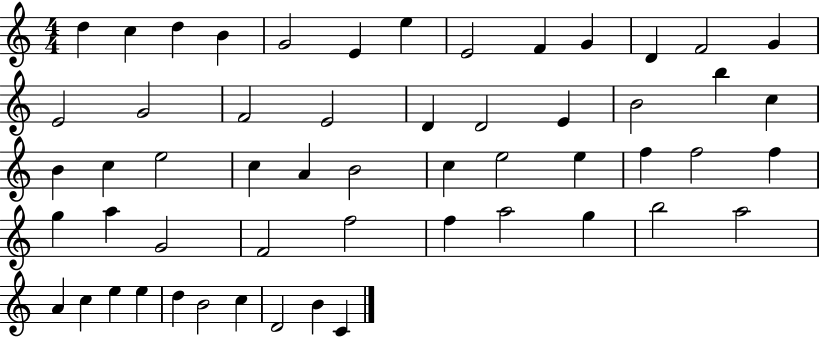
D5/q C5/q D5/q B4/q G4/h E4/q E5/q E4/h F4/q G4/q D4/q F4/h G4/q E4/h G4/h F4/h E4/h D4/q D4/h E4/q B4/h B5/q C5/q B4/q C5/q E5/h C5/q A4/q B4/h C5/q E5/h E5/q F5/q F5/h F5/q G5/q A5/q G4/h F4/h F5/h F5/q A5/h G5/q B5/h A5/h A4/q C5/q E5/q E5/q D5/q B4/h C5/q D4/h B4/q C4/q